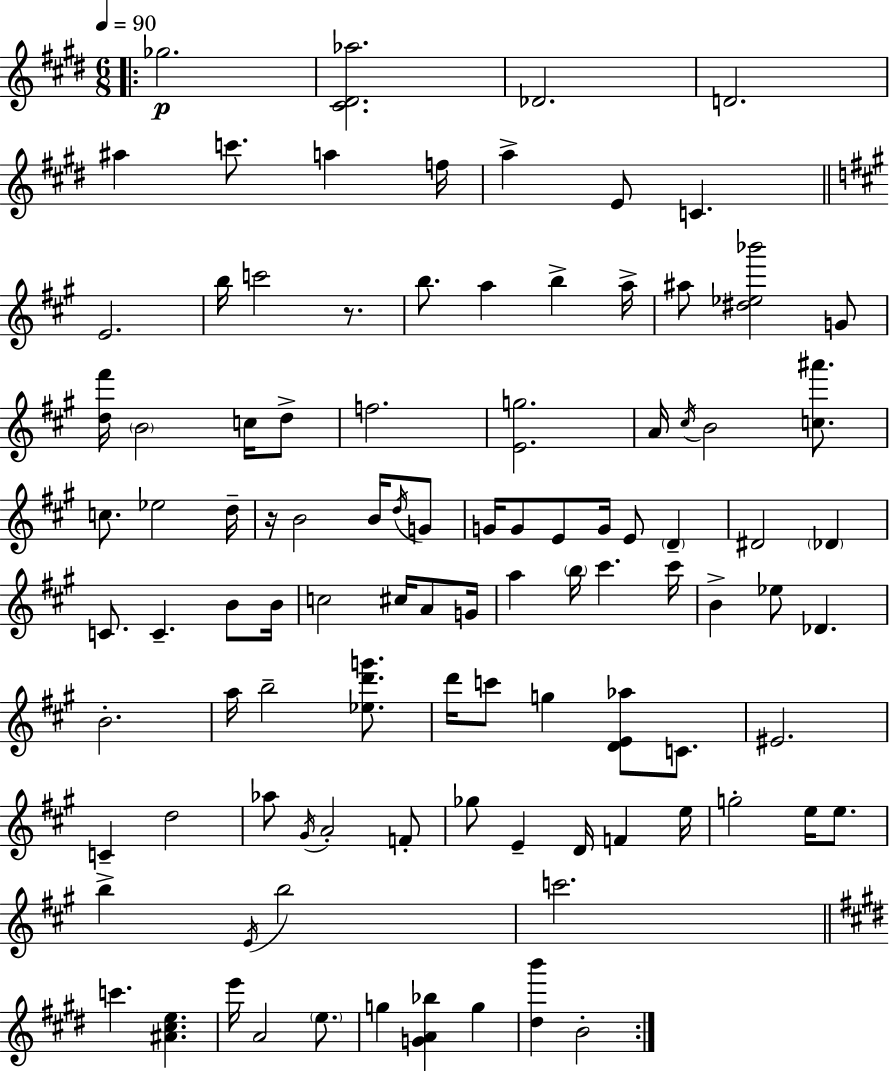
Gb5/h. [C#4,D#4,Ab5]/h. Db4/h. D4/h. A#5/q C6/e. A5/q F5/s A5/q E4/e C4/q. E4/h. B5/s C6/h R/e. B5/e. A5/q B5/q A5/s A#5/e [D#5,Eb5,Bb6]/h G4/e [D5,F#6]/s B4/h C5/s D5/e F5/h. [E4,G5]/h. A4/s {C#5/s} B4/h [C5,A#6]/e. C5/e. Eb5/h D5/s R/s B4/h B4/s {D5/s} G4/e G4/s G4/e E4/e G4/s E4/e D4/q D#4/h Db4/q C4/e. C4/q. B4/e B4/s C5/h C#5/s A4/e G4/s A5/q B5/s C#6/q. C#6/s B4/q Eb5/e Db4/q. B4/h. A5/s B5/h [Eb5,D6,G6]/e. D6/s C6/e G5/q [D4,E4,Ab5]/e C4/e. E#4/h. C4/q D5/h Ab5/e {G#4/s} A4/h F4/e Gb5/e E4/q D4/s F4/q E5/s G5/h E5/s E5/e. B5/q {E4/s} B5/h C6/h. C6/q. [A#4,C#5,E5]/q. E6/s A4/h E5/e. G5/q [G4,A4,Bb5]/q G5/q [D#5,B6]/q B4/h